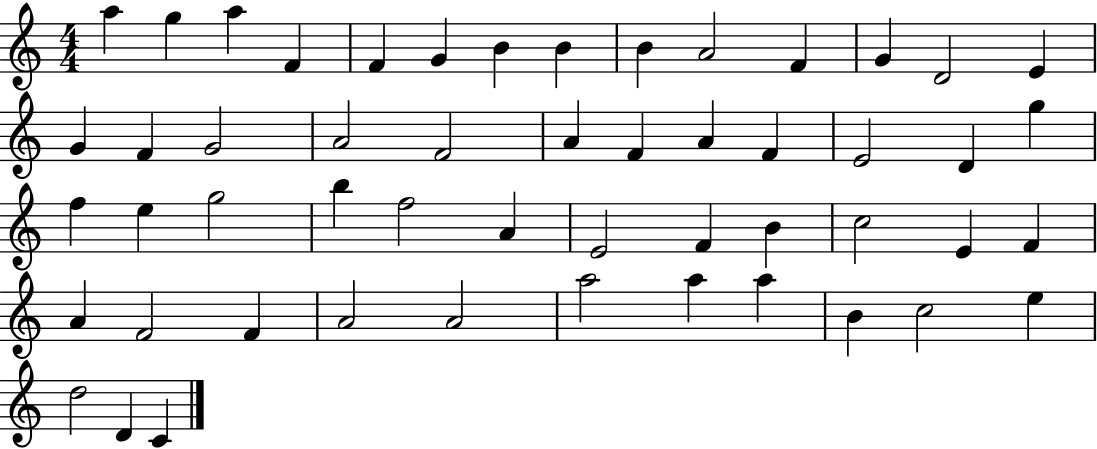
{
  \clef treble
  \numericTimeSignature
  \time 4/4
  \key c \major
  a''4 g''4 a''4 f'4 | f'4 g'4 b'4 b'4 | b'4 a'2 f'4 | g'4 d'2 e'4 | \break g'4 f'4 g'2 | a'2 f'2 | a'4 f'4 a'4 f'4 | e'2 d'4 g''4 | \break f''4 e''4 g''2 | b''4 f''2 a'4 | e'2 f'4 b'4 | c''2 e'4 f'4 | \break a'4 f'2 f'4 | a'2 a'2 | a''2 a''4 a''4 | b'4 c''2 e''4 | \break d''2 d'4 c'4 | \bar "|."
}